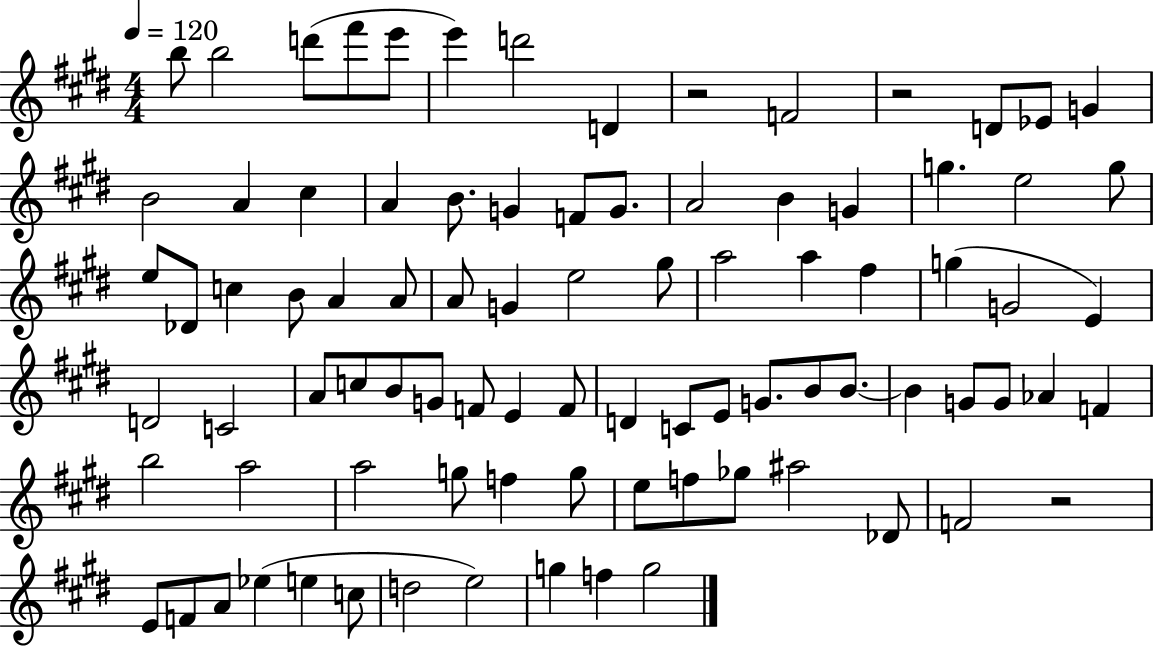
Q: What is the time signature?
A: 4/4